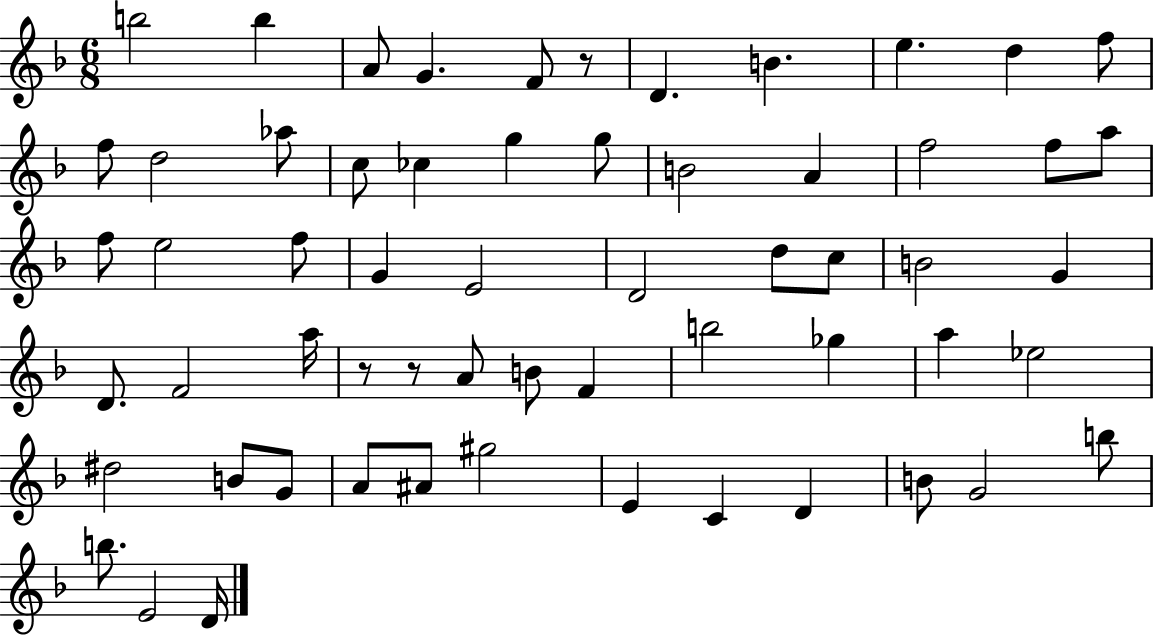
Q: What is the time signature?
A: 6/8